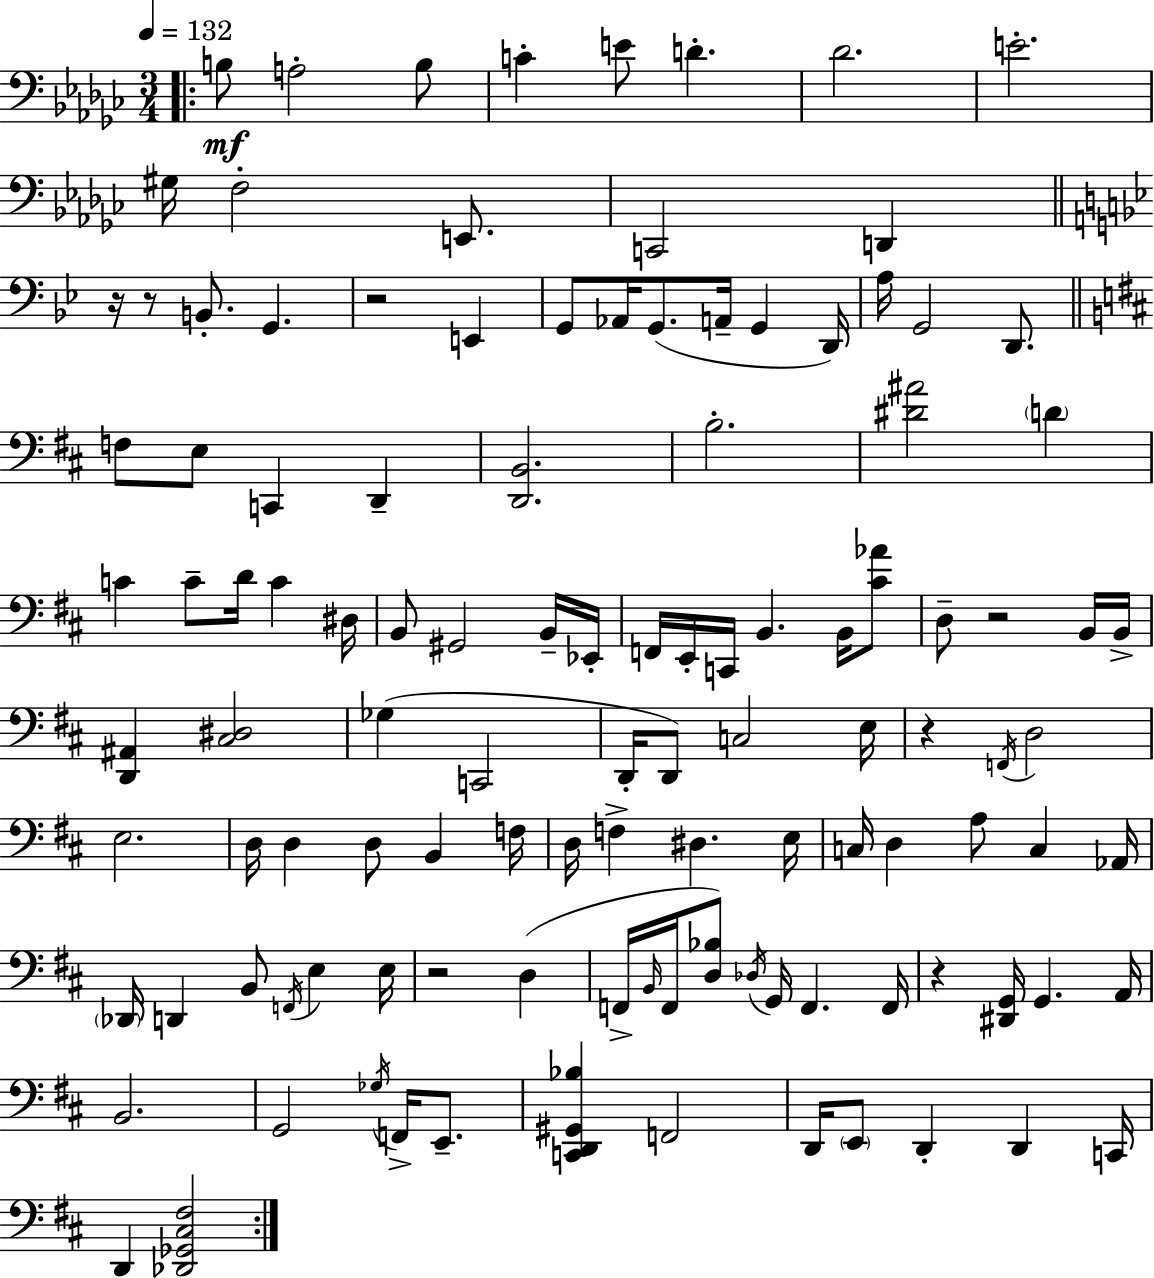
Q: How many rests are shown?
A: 7